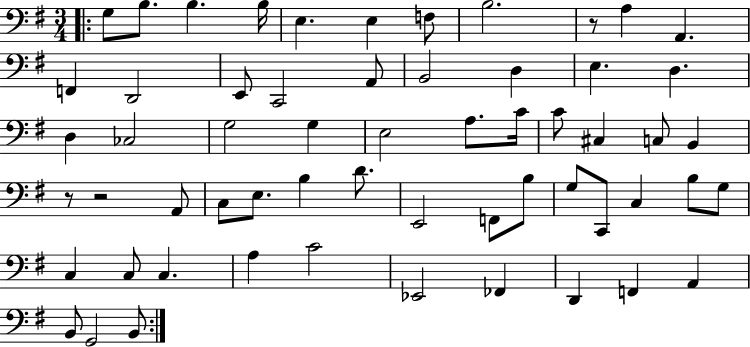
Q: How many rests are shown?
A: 3